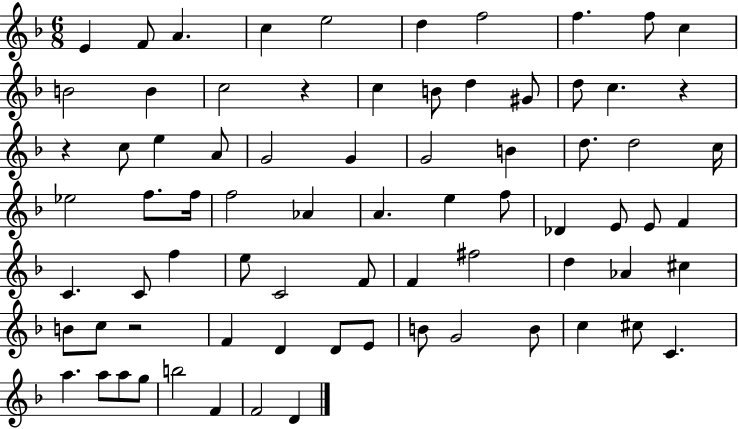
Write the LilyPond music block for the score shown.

{
  \clef treble
  \numericTimeSignature
  \time 6/8
  \key f \major
  e'4 f'8 a'4. | c''4 e''2 | d''4 f''2 | f''4. f''8 c''4 | \break b'2 b'4 | c''2 r4 | c''4 b'8 d''4 gis'8 | d''8 c''4. r4 | \break r4 c''8 e''4 a'8 | g'2 g'4 | g'2 b'4 | d''8. d''2 c''16 | \break ees''2 f''8. f''16 | f''2 aes'4 | a'4. e''4 f''8 | des'4 e'8 e'8 f'4 | \break c'4. c'8 f''4 | e''8 c'2 f'8 | f'4 fis''2 | d''4 aes'4 cis''4 | \break b'8 c''8 r2 | f'4 d'4 d'8 e'8 | b'8 g'2 b'8 | c''4 cis''8 c'4. | \break a''4. a''8 a''8 g''8 | b''2 f'4 | f'2 d'4 | \bar "|."
}